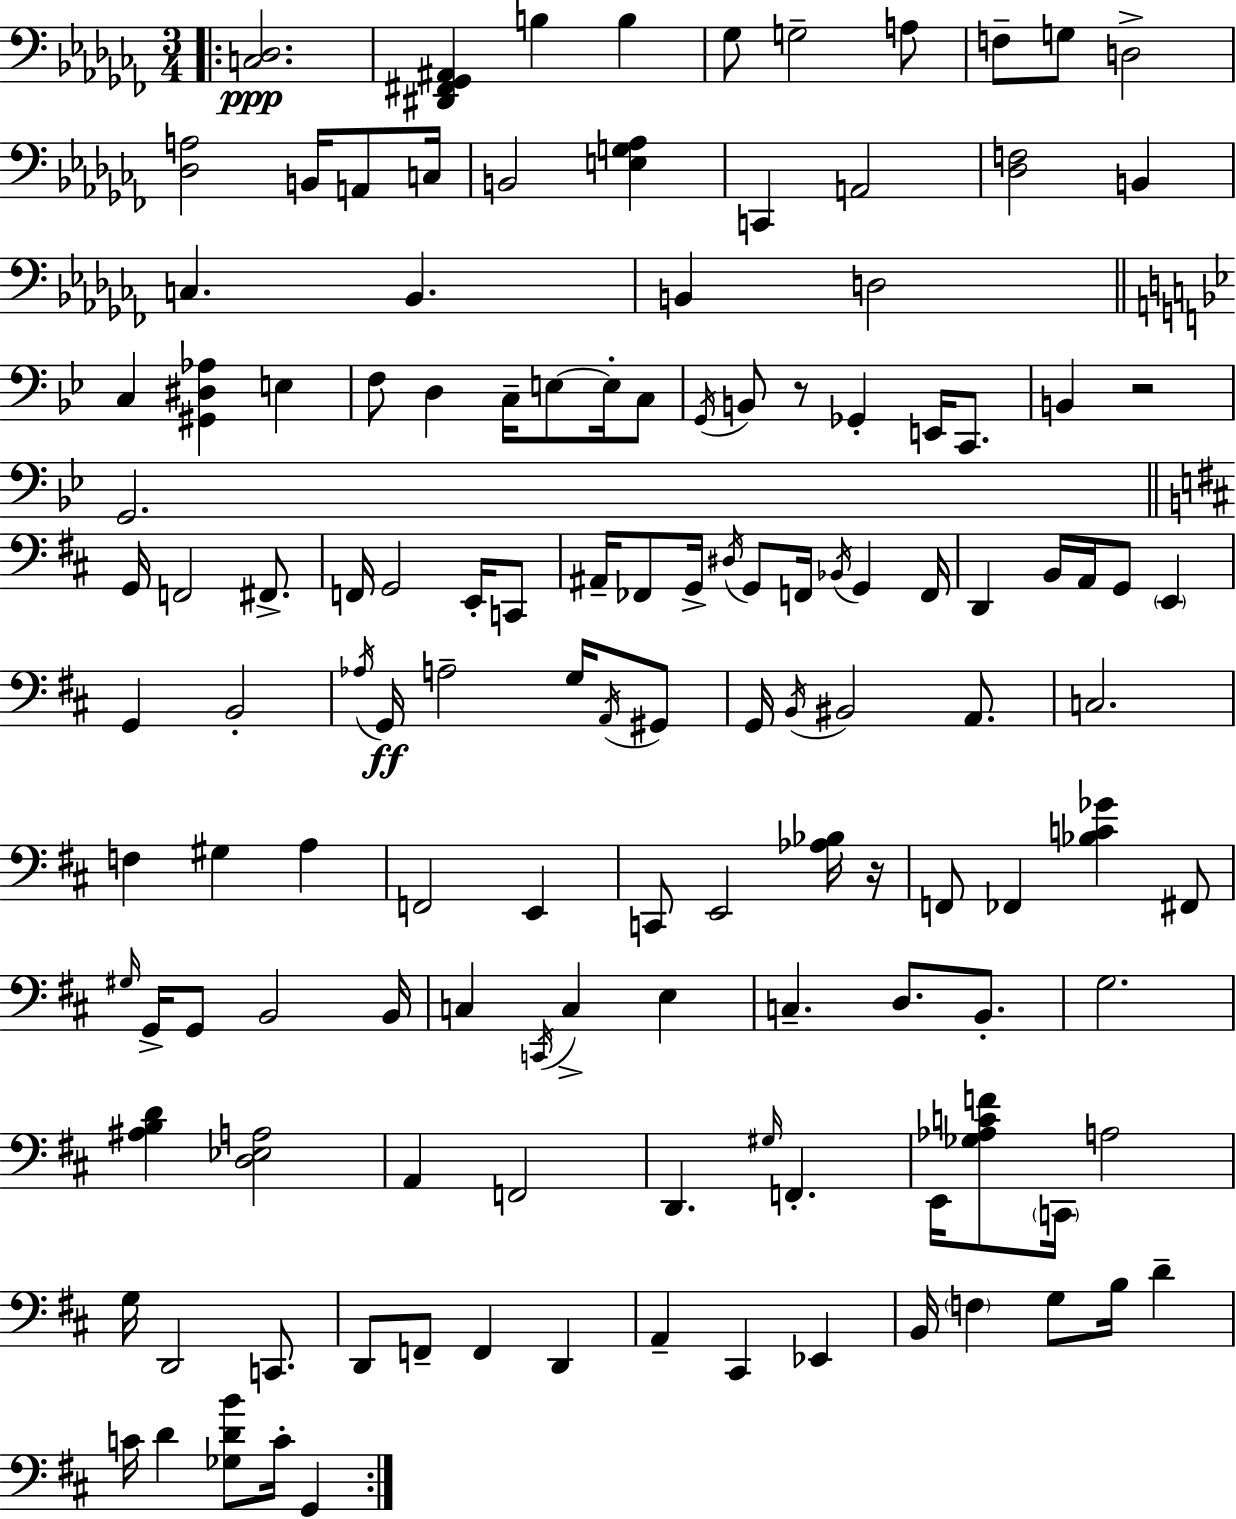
{
  \clef bass
  \numericTimeSignature
  \time 3/4
  \key aes \minor
  \repeat volta 2 { \bar ".|:" <c des>2.\ppp | <dis, fis, ges, ais,>4 b4 b4 | ges8 g2-- a8 | f8-- g8 d2-> | \break <des a>2 b,16 a,8 c16 | b,2 <e g aes>4 | c,4 a,2 | <des f>2 b,4 | \break c4. bes,4. | b,4 d2 | \bar "||" \break \key g \minor c4 <gis, dis aes>4 e4 | f8 d4 c16-- e8~ e16-. c8 | \acciaccatura { g,16 } b,8 r8 ges,4-. e,16 c,8. | b,4 r2 | \break g,2. | \bar "||" \break \key b \minor g,16 f,2 fis,8.-> | f,16 g,2 e,16-. c,8 | ais,16-- fes,8 g,16-> \acciaccatura { dis16 } g,8 f,16 \acciaccatura { bes,16 } g,4 f,16 | d,4 b,16 a,16 g,8 \parenthesize e,4 | \break g,4 b,2-. | \acciaccatura { aes16 } g,16\ff a2-- g16 \acciaccatura { a,16 } gis,8 | g,16 \acciaccatura { b,16 } bis,2 a,8. | c2. | \break f4 gis4 a4 | f,2 e,4 | c,8 e,2 <aes bes>16 r16 | f,8 fes,4 <bes c' ges'>4 fis,8 | \break \grace { gis16 } g,16-> g,8 b,2 b,16 | c4 \acciaccatura { c,16 } c4-> e4 | c4.-- d8. b,8.-. | g2. | \break <ais b d'>4 <d ees a>2 | a,4 f,2 | d,4. \grace { gis16 } f,4.-. | e,16 <ges aes c' f'>8 \parenthesize c,16 a2 | \break g16 d,2 c,8. | d,8 f,8-- f,4 d,4 | a,4-- cis,4 ees,4 | b,16 \parenthesize f4 g8 b16 d'4-- | \break c'16 d'4 <ges d' b'>8 c'16-. g,4 | }
}